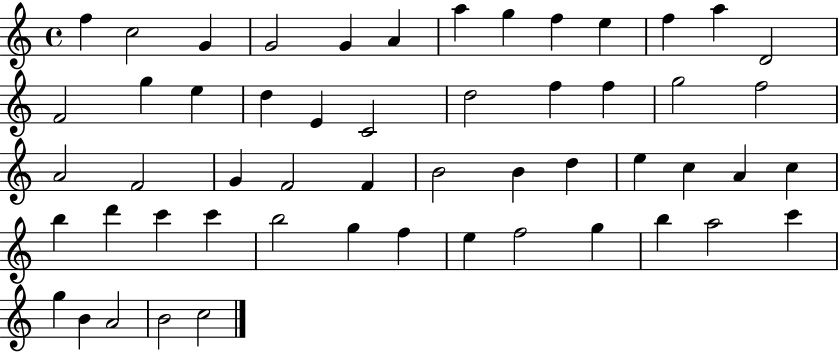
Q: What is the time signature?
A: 4/4